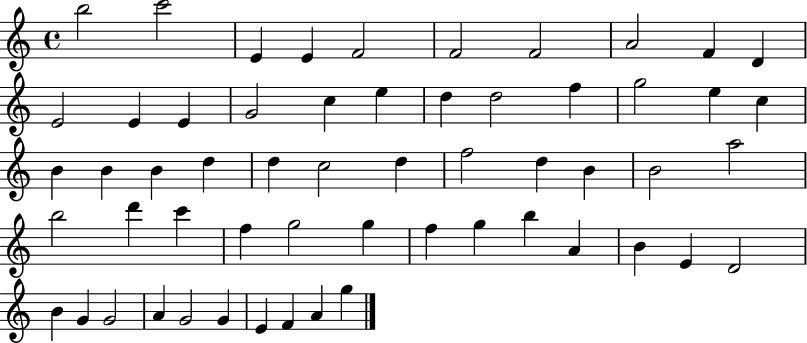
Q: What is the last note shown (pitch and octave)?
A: G5